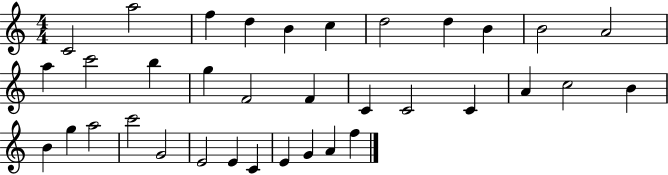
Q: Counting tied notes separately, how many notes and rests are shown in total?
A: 35